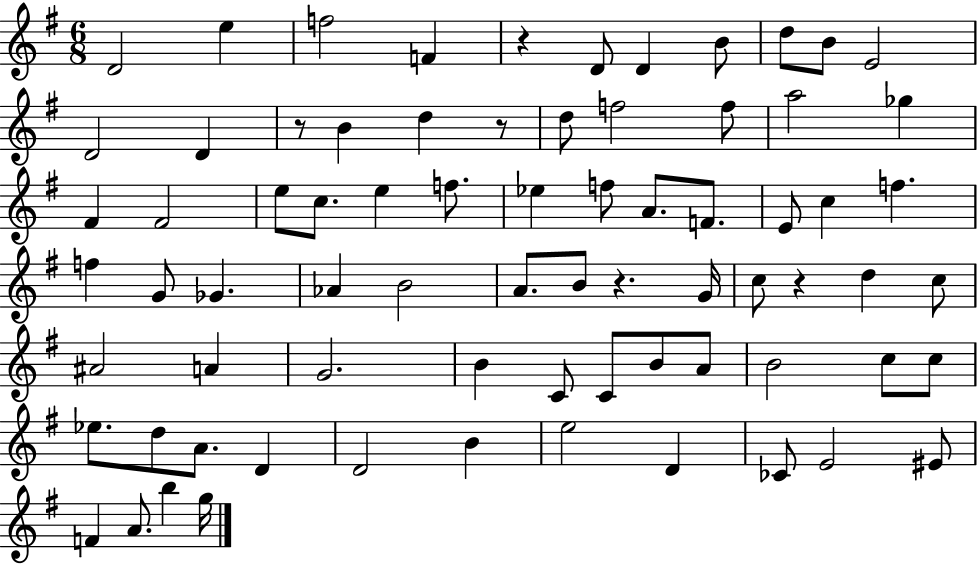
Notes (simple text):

D4/h E5/q F5/h F4/q R/q D4/e D4/q B4/e D5/e B4/e E4/h D4/h D4/q R/e B4/q D5/q R/e D5/e F5/h F5/e A5/h Gb5/q F#4/q F#4/h E5/e C5/e. E5/q F5/e. Eb5/q F5/e A4/e. F4/e. E4/e C5/q F5/q. F5/q G4/e Gb4/q. Ab4/q B4/h A4/e. B4/e R/q. G4/s C5/e R/q D5/q C5/e A#4/h A4/q G4/h. B4/q C4/e C4/e B4/e A4/e B4/h C5/e C5/e Eb5/e. D5/e A4/e. D4/q D4/h B4/q E5/h D4/q Cb4/e E4/h E#4/e F4/q A4/e. B5/q G5/s